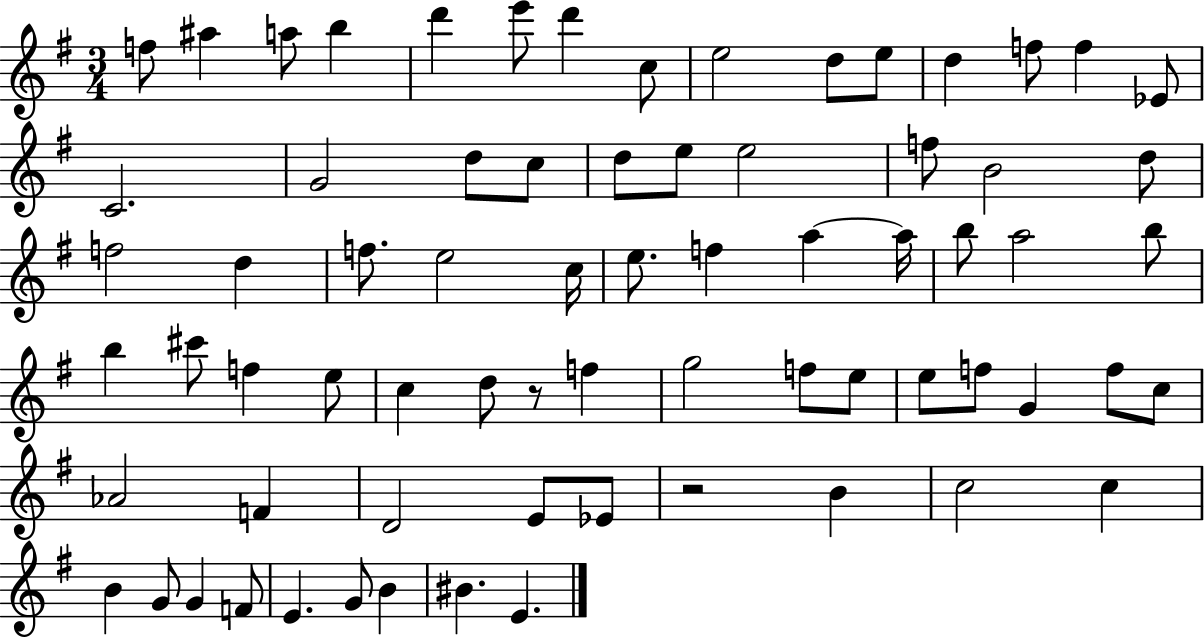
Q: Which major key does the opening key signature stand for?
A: G major